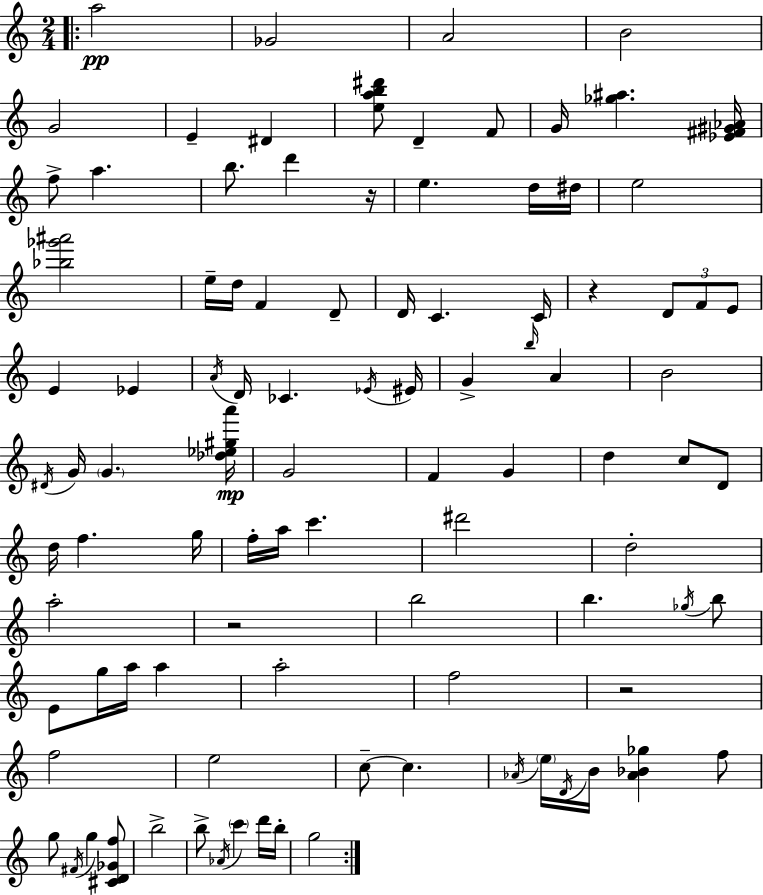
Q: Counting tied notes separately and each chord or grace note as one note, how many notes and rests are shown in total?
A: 97